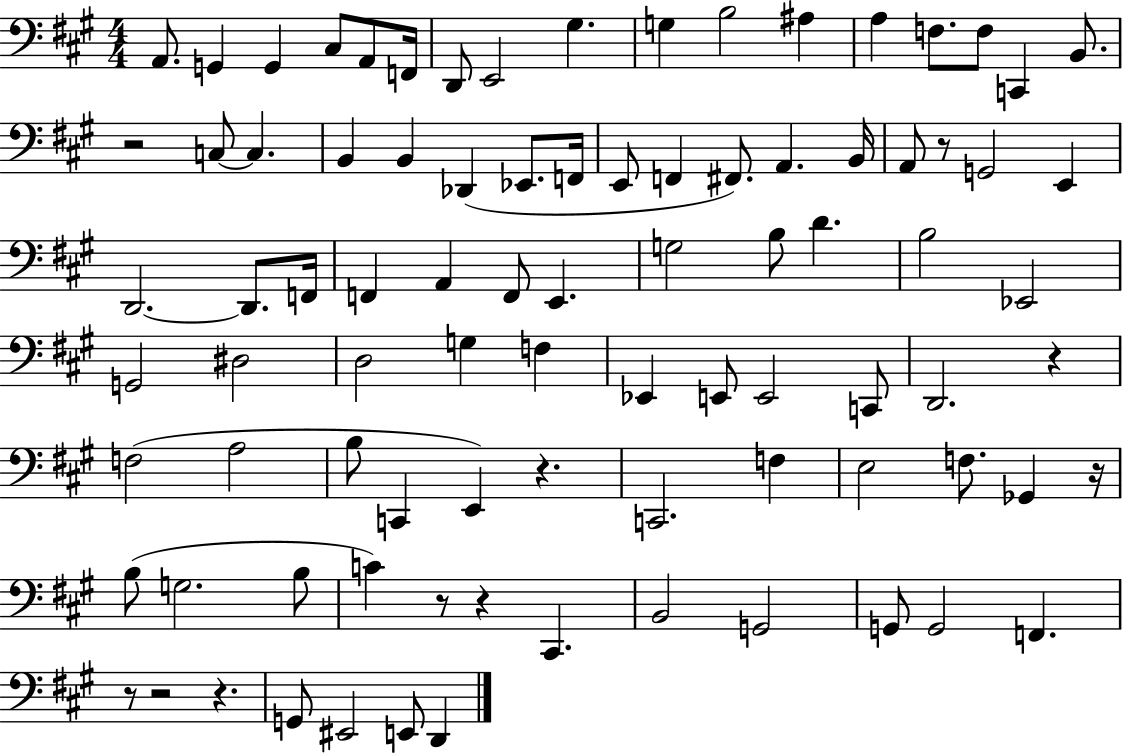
X:1
T:
M:4/4
L:1/8
K:A clef=bass
A,,3/2 =G,,2 =G,,2 C, A,, =F,,/2 | D,, E,,4 G,3 | =G,2 B,4 ^A,2 | A,2 =F,3/2 =F, =C,,2 B,,3/2 |
z4 =C,- =C,3 | B,,2 B,,2 (_D,,2 _E,,3/2 =F,,/2 | E,, =F,,2 ^F,,3/2) A,,3 B,,/2 | A,, z =G,,4 E,,2 |
D,,6- D,,3/2 =F,,/2 | =F,,2 A,,2 =F,, E,,3 | =G,4 B, D3 | B,4 _E,,4 |
=G,,4 ^D,4 | D,4 =G,2 =F,2 | _E,,2 =E,, =E,,4 =C,, | D,,6 z2 |
(=F,4 A,4 | B, =C,,2 E,,2) z3 | =C,,6 =F,2 | E,4 =F,3/2 _G,,2 z/2 |
(B, =G,6 B, | =C2) z z2 ^C,,3 | B,,4 =G,,4 | =G,, =G,,4 =F,,3 |
z z4 z3 | =G,, ^E,,4 =E,, D,,2 |]